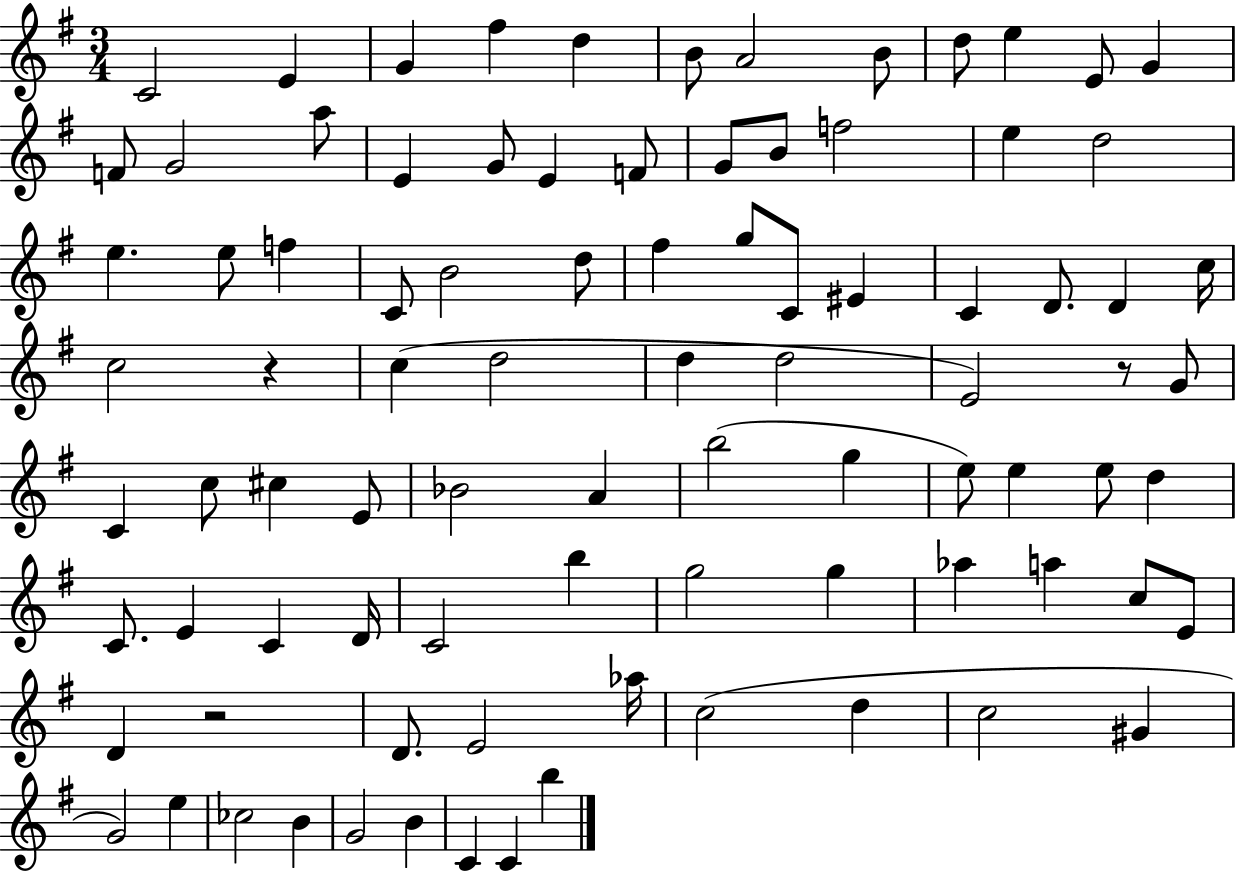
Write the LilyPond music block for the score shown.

{
  \clef treble
  \numericTimeSignature
  \time 3/4
  \key g \major
  c'2 e'4 | g'4 fis''4 d''4 | b'8 a'2 b'8 | d''8 e''4 e'8 g'4 | \break f'8 g'2 a''8 | e'4 g'8 e'4 f'8 | g'8 b'8 f''2 | e''4 d''2 | \break e''4. e''8 f''4 | c'8 b'2 d''8 | fis''4 g''8 c'8 eis'4 | c'4 d'8. d'4 c''16 | \break c''2 r4 | c''4( d''2 | d''4 d''2 | e'2) r8 g'8 | \break c'4 c''8 cis''4 e'8 | bes'2 a'4 | b''2( g''4 | e''8) e''4 e''8 d''4 | \break c'8. e'4 c'4 d'16 | c'2 b''4 | g''2 g''4 | aes''4 a''4 c''8 e'8 | \break d'4 r2 | d'8. e'2 aes''16 | c''2( d''4 | c''2 gis'4 | \break g'2) e''4 | ces''2 b'4 | g'2 b'4 | c'4 c'4 b''4 | \break \bar "|."
}